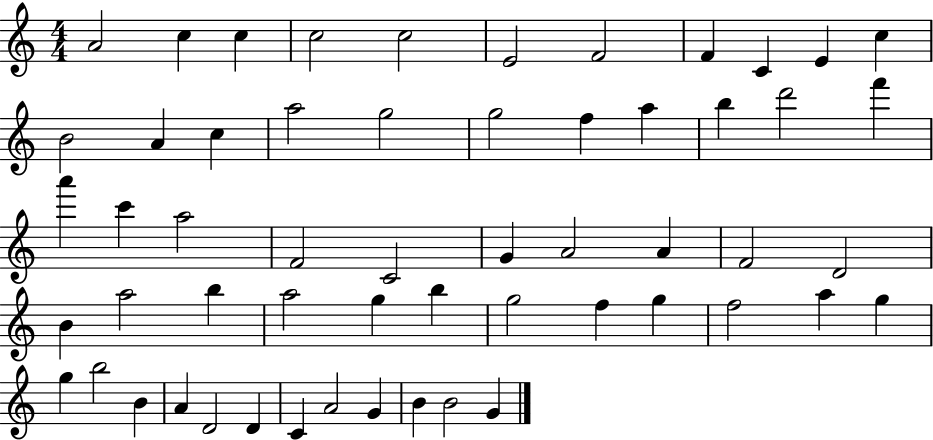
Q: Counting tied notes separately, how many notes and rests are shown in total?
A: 56